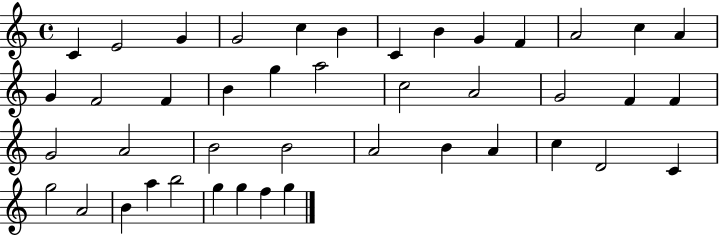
X:1
T:
M:C
L:1/8
K:C
C2 E4 G2 | G4 c2 B2 | C2 B2 G2 F2 | A4 c2 A2 |
G2 F4 F2 | B2 g2 a4 | c4 A4 | G4 F2 F2 |
G4 A4 | B4 B4 | A4 B2 A2 | c2 D4 C2 |
g4 A4 | B2 a2 b4 | g2 g2 f2 g2 |]